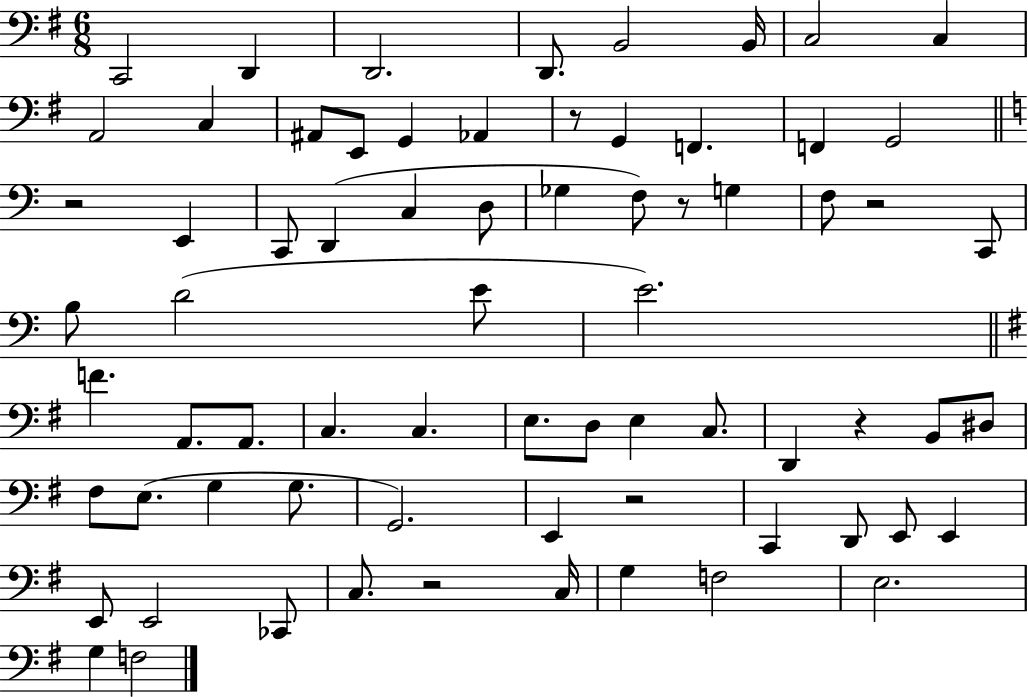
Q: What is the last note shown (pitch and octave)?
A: F3